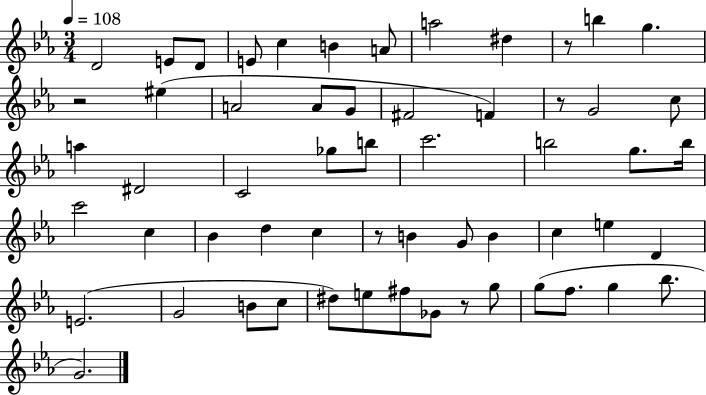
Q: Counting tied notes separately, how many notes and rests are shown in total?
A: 58